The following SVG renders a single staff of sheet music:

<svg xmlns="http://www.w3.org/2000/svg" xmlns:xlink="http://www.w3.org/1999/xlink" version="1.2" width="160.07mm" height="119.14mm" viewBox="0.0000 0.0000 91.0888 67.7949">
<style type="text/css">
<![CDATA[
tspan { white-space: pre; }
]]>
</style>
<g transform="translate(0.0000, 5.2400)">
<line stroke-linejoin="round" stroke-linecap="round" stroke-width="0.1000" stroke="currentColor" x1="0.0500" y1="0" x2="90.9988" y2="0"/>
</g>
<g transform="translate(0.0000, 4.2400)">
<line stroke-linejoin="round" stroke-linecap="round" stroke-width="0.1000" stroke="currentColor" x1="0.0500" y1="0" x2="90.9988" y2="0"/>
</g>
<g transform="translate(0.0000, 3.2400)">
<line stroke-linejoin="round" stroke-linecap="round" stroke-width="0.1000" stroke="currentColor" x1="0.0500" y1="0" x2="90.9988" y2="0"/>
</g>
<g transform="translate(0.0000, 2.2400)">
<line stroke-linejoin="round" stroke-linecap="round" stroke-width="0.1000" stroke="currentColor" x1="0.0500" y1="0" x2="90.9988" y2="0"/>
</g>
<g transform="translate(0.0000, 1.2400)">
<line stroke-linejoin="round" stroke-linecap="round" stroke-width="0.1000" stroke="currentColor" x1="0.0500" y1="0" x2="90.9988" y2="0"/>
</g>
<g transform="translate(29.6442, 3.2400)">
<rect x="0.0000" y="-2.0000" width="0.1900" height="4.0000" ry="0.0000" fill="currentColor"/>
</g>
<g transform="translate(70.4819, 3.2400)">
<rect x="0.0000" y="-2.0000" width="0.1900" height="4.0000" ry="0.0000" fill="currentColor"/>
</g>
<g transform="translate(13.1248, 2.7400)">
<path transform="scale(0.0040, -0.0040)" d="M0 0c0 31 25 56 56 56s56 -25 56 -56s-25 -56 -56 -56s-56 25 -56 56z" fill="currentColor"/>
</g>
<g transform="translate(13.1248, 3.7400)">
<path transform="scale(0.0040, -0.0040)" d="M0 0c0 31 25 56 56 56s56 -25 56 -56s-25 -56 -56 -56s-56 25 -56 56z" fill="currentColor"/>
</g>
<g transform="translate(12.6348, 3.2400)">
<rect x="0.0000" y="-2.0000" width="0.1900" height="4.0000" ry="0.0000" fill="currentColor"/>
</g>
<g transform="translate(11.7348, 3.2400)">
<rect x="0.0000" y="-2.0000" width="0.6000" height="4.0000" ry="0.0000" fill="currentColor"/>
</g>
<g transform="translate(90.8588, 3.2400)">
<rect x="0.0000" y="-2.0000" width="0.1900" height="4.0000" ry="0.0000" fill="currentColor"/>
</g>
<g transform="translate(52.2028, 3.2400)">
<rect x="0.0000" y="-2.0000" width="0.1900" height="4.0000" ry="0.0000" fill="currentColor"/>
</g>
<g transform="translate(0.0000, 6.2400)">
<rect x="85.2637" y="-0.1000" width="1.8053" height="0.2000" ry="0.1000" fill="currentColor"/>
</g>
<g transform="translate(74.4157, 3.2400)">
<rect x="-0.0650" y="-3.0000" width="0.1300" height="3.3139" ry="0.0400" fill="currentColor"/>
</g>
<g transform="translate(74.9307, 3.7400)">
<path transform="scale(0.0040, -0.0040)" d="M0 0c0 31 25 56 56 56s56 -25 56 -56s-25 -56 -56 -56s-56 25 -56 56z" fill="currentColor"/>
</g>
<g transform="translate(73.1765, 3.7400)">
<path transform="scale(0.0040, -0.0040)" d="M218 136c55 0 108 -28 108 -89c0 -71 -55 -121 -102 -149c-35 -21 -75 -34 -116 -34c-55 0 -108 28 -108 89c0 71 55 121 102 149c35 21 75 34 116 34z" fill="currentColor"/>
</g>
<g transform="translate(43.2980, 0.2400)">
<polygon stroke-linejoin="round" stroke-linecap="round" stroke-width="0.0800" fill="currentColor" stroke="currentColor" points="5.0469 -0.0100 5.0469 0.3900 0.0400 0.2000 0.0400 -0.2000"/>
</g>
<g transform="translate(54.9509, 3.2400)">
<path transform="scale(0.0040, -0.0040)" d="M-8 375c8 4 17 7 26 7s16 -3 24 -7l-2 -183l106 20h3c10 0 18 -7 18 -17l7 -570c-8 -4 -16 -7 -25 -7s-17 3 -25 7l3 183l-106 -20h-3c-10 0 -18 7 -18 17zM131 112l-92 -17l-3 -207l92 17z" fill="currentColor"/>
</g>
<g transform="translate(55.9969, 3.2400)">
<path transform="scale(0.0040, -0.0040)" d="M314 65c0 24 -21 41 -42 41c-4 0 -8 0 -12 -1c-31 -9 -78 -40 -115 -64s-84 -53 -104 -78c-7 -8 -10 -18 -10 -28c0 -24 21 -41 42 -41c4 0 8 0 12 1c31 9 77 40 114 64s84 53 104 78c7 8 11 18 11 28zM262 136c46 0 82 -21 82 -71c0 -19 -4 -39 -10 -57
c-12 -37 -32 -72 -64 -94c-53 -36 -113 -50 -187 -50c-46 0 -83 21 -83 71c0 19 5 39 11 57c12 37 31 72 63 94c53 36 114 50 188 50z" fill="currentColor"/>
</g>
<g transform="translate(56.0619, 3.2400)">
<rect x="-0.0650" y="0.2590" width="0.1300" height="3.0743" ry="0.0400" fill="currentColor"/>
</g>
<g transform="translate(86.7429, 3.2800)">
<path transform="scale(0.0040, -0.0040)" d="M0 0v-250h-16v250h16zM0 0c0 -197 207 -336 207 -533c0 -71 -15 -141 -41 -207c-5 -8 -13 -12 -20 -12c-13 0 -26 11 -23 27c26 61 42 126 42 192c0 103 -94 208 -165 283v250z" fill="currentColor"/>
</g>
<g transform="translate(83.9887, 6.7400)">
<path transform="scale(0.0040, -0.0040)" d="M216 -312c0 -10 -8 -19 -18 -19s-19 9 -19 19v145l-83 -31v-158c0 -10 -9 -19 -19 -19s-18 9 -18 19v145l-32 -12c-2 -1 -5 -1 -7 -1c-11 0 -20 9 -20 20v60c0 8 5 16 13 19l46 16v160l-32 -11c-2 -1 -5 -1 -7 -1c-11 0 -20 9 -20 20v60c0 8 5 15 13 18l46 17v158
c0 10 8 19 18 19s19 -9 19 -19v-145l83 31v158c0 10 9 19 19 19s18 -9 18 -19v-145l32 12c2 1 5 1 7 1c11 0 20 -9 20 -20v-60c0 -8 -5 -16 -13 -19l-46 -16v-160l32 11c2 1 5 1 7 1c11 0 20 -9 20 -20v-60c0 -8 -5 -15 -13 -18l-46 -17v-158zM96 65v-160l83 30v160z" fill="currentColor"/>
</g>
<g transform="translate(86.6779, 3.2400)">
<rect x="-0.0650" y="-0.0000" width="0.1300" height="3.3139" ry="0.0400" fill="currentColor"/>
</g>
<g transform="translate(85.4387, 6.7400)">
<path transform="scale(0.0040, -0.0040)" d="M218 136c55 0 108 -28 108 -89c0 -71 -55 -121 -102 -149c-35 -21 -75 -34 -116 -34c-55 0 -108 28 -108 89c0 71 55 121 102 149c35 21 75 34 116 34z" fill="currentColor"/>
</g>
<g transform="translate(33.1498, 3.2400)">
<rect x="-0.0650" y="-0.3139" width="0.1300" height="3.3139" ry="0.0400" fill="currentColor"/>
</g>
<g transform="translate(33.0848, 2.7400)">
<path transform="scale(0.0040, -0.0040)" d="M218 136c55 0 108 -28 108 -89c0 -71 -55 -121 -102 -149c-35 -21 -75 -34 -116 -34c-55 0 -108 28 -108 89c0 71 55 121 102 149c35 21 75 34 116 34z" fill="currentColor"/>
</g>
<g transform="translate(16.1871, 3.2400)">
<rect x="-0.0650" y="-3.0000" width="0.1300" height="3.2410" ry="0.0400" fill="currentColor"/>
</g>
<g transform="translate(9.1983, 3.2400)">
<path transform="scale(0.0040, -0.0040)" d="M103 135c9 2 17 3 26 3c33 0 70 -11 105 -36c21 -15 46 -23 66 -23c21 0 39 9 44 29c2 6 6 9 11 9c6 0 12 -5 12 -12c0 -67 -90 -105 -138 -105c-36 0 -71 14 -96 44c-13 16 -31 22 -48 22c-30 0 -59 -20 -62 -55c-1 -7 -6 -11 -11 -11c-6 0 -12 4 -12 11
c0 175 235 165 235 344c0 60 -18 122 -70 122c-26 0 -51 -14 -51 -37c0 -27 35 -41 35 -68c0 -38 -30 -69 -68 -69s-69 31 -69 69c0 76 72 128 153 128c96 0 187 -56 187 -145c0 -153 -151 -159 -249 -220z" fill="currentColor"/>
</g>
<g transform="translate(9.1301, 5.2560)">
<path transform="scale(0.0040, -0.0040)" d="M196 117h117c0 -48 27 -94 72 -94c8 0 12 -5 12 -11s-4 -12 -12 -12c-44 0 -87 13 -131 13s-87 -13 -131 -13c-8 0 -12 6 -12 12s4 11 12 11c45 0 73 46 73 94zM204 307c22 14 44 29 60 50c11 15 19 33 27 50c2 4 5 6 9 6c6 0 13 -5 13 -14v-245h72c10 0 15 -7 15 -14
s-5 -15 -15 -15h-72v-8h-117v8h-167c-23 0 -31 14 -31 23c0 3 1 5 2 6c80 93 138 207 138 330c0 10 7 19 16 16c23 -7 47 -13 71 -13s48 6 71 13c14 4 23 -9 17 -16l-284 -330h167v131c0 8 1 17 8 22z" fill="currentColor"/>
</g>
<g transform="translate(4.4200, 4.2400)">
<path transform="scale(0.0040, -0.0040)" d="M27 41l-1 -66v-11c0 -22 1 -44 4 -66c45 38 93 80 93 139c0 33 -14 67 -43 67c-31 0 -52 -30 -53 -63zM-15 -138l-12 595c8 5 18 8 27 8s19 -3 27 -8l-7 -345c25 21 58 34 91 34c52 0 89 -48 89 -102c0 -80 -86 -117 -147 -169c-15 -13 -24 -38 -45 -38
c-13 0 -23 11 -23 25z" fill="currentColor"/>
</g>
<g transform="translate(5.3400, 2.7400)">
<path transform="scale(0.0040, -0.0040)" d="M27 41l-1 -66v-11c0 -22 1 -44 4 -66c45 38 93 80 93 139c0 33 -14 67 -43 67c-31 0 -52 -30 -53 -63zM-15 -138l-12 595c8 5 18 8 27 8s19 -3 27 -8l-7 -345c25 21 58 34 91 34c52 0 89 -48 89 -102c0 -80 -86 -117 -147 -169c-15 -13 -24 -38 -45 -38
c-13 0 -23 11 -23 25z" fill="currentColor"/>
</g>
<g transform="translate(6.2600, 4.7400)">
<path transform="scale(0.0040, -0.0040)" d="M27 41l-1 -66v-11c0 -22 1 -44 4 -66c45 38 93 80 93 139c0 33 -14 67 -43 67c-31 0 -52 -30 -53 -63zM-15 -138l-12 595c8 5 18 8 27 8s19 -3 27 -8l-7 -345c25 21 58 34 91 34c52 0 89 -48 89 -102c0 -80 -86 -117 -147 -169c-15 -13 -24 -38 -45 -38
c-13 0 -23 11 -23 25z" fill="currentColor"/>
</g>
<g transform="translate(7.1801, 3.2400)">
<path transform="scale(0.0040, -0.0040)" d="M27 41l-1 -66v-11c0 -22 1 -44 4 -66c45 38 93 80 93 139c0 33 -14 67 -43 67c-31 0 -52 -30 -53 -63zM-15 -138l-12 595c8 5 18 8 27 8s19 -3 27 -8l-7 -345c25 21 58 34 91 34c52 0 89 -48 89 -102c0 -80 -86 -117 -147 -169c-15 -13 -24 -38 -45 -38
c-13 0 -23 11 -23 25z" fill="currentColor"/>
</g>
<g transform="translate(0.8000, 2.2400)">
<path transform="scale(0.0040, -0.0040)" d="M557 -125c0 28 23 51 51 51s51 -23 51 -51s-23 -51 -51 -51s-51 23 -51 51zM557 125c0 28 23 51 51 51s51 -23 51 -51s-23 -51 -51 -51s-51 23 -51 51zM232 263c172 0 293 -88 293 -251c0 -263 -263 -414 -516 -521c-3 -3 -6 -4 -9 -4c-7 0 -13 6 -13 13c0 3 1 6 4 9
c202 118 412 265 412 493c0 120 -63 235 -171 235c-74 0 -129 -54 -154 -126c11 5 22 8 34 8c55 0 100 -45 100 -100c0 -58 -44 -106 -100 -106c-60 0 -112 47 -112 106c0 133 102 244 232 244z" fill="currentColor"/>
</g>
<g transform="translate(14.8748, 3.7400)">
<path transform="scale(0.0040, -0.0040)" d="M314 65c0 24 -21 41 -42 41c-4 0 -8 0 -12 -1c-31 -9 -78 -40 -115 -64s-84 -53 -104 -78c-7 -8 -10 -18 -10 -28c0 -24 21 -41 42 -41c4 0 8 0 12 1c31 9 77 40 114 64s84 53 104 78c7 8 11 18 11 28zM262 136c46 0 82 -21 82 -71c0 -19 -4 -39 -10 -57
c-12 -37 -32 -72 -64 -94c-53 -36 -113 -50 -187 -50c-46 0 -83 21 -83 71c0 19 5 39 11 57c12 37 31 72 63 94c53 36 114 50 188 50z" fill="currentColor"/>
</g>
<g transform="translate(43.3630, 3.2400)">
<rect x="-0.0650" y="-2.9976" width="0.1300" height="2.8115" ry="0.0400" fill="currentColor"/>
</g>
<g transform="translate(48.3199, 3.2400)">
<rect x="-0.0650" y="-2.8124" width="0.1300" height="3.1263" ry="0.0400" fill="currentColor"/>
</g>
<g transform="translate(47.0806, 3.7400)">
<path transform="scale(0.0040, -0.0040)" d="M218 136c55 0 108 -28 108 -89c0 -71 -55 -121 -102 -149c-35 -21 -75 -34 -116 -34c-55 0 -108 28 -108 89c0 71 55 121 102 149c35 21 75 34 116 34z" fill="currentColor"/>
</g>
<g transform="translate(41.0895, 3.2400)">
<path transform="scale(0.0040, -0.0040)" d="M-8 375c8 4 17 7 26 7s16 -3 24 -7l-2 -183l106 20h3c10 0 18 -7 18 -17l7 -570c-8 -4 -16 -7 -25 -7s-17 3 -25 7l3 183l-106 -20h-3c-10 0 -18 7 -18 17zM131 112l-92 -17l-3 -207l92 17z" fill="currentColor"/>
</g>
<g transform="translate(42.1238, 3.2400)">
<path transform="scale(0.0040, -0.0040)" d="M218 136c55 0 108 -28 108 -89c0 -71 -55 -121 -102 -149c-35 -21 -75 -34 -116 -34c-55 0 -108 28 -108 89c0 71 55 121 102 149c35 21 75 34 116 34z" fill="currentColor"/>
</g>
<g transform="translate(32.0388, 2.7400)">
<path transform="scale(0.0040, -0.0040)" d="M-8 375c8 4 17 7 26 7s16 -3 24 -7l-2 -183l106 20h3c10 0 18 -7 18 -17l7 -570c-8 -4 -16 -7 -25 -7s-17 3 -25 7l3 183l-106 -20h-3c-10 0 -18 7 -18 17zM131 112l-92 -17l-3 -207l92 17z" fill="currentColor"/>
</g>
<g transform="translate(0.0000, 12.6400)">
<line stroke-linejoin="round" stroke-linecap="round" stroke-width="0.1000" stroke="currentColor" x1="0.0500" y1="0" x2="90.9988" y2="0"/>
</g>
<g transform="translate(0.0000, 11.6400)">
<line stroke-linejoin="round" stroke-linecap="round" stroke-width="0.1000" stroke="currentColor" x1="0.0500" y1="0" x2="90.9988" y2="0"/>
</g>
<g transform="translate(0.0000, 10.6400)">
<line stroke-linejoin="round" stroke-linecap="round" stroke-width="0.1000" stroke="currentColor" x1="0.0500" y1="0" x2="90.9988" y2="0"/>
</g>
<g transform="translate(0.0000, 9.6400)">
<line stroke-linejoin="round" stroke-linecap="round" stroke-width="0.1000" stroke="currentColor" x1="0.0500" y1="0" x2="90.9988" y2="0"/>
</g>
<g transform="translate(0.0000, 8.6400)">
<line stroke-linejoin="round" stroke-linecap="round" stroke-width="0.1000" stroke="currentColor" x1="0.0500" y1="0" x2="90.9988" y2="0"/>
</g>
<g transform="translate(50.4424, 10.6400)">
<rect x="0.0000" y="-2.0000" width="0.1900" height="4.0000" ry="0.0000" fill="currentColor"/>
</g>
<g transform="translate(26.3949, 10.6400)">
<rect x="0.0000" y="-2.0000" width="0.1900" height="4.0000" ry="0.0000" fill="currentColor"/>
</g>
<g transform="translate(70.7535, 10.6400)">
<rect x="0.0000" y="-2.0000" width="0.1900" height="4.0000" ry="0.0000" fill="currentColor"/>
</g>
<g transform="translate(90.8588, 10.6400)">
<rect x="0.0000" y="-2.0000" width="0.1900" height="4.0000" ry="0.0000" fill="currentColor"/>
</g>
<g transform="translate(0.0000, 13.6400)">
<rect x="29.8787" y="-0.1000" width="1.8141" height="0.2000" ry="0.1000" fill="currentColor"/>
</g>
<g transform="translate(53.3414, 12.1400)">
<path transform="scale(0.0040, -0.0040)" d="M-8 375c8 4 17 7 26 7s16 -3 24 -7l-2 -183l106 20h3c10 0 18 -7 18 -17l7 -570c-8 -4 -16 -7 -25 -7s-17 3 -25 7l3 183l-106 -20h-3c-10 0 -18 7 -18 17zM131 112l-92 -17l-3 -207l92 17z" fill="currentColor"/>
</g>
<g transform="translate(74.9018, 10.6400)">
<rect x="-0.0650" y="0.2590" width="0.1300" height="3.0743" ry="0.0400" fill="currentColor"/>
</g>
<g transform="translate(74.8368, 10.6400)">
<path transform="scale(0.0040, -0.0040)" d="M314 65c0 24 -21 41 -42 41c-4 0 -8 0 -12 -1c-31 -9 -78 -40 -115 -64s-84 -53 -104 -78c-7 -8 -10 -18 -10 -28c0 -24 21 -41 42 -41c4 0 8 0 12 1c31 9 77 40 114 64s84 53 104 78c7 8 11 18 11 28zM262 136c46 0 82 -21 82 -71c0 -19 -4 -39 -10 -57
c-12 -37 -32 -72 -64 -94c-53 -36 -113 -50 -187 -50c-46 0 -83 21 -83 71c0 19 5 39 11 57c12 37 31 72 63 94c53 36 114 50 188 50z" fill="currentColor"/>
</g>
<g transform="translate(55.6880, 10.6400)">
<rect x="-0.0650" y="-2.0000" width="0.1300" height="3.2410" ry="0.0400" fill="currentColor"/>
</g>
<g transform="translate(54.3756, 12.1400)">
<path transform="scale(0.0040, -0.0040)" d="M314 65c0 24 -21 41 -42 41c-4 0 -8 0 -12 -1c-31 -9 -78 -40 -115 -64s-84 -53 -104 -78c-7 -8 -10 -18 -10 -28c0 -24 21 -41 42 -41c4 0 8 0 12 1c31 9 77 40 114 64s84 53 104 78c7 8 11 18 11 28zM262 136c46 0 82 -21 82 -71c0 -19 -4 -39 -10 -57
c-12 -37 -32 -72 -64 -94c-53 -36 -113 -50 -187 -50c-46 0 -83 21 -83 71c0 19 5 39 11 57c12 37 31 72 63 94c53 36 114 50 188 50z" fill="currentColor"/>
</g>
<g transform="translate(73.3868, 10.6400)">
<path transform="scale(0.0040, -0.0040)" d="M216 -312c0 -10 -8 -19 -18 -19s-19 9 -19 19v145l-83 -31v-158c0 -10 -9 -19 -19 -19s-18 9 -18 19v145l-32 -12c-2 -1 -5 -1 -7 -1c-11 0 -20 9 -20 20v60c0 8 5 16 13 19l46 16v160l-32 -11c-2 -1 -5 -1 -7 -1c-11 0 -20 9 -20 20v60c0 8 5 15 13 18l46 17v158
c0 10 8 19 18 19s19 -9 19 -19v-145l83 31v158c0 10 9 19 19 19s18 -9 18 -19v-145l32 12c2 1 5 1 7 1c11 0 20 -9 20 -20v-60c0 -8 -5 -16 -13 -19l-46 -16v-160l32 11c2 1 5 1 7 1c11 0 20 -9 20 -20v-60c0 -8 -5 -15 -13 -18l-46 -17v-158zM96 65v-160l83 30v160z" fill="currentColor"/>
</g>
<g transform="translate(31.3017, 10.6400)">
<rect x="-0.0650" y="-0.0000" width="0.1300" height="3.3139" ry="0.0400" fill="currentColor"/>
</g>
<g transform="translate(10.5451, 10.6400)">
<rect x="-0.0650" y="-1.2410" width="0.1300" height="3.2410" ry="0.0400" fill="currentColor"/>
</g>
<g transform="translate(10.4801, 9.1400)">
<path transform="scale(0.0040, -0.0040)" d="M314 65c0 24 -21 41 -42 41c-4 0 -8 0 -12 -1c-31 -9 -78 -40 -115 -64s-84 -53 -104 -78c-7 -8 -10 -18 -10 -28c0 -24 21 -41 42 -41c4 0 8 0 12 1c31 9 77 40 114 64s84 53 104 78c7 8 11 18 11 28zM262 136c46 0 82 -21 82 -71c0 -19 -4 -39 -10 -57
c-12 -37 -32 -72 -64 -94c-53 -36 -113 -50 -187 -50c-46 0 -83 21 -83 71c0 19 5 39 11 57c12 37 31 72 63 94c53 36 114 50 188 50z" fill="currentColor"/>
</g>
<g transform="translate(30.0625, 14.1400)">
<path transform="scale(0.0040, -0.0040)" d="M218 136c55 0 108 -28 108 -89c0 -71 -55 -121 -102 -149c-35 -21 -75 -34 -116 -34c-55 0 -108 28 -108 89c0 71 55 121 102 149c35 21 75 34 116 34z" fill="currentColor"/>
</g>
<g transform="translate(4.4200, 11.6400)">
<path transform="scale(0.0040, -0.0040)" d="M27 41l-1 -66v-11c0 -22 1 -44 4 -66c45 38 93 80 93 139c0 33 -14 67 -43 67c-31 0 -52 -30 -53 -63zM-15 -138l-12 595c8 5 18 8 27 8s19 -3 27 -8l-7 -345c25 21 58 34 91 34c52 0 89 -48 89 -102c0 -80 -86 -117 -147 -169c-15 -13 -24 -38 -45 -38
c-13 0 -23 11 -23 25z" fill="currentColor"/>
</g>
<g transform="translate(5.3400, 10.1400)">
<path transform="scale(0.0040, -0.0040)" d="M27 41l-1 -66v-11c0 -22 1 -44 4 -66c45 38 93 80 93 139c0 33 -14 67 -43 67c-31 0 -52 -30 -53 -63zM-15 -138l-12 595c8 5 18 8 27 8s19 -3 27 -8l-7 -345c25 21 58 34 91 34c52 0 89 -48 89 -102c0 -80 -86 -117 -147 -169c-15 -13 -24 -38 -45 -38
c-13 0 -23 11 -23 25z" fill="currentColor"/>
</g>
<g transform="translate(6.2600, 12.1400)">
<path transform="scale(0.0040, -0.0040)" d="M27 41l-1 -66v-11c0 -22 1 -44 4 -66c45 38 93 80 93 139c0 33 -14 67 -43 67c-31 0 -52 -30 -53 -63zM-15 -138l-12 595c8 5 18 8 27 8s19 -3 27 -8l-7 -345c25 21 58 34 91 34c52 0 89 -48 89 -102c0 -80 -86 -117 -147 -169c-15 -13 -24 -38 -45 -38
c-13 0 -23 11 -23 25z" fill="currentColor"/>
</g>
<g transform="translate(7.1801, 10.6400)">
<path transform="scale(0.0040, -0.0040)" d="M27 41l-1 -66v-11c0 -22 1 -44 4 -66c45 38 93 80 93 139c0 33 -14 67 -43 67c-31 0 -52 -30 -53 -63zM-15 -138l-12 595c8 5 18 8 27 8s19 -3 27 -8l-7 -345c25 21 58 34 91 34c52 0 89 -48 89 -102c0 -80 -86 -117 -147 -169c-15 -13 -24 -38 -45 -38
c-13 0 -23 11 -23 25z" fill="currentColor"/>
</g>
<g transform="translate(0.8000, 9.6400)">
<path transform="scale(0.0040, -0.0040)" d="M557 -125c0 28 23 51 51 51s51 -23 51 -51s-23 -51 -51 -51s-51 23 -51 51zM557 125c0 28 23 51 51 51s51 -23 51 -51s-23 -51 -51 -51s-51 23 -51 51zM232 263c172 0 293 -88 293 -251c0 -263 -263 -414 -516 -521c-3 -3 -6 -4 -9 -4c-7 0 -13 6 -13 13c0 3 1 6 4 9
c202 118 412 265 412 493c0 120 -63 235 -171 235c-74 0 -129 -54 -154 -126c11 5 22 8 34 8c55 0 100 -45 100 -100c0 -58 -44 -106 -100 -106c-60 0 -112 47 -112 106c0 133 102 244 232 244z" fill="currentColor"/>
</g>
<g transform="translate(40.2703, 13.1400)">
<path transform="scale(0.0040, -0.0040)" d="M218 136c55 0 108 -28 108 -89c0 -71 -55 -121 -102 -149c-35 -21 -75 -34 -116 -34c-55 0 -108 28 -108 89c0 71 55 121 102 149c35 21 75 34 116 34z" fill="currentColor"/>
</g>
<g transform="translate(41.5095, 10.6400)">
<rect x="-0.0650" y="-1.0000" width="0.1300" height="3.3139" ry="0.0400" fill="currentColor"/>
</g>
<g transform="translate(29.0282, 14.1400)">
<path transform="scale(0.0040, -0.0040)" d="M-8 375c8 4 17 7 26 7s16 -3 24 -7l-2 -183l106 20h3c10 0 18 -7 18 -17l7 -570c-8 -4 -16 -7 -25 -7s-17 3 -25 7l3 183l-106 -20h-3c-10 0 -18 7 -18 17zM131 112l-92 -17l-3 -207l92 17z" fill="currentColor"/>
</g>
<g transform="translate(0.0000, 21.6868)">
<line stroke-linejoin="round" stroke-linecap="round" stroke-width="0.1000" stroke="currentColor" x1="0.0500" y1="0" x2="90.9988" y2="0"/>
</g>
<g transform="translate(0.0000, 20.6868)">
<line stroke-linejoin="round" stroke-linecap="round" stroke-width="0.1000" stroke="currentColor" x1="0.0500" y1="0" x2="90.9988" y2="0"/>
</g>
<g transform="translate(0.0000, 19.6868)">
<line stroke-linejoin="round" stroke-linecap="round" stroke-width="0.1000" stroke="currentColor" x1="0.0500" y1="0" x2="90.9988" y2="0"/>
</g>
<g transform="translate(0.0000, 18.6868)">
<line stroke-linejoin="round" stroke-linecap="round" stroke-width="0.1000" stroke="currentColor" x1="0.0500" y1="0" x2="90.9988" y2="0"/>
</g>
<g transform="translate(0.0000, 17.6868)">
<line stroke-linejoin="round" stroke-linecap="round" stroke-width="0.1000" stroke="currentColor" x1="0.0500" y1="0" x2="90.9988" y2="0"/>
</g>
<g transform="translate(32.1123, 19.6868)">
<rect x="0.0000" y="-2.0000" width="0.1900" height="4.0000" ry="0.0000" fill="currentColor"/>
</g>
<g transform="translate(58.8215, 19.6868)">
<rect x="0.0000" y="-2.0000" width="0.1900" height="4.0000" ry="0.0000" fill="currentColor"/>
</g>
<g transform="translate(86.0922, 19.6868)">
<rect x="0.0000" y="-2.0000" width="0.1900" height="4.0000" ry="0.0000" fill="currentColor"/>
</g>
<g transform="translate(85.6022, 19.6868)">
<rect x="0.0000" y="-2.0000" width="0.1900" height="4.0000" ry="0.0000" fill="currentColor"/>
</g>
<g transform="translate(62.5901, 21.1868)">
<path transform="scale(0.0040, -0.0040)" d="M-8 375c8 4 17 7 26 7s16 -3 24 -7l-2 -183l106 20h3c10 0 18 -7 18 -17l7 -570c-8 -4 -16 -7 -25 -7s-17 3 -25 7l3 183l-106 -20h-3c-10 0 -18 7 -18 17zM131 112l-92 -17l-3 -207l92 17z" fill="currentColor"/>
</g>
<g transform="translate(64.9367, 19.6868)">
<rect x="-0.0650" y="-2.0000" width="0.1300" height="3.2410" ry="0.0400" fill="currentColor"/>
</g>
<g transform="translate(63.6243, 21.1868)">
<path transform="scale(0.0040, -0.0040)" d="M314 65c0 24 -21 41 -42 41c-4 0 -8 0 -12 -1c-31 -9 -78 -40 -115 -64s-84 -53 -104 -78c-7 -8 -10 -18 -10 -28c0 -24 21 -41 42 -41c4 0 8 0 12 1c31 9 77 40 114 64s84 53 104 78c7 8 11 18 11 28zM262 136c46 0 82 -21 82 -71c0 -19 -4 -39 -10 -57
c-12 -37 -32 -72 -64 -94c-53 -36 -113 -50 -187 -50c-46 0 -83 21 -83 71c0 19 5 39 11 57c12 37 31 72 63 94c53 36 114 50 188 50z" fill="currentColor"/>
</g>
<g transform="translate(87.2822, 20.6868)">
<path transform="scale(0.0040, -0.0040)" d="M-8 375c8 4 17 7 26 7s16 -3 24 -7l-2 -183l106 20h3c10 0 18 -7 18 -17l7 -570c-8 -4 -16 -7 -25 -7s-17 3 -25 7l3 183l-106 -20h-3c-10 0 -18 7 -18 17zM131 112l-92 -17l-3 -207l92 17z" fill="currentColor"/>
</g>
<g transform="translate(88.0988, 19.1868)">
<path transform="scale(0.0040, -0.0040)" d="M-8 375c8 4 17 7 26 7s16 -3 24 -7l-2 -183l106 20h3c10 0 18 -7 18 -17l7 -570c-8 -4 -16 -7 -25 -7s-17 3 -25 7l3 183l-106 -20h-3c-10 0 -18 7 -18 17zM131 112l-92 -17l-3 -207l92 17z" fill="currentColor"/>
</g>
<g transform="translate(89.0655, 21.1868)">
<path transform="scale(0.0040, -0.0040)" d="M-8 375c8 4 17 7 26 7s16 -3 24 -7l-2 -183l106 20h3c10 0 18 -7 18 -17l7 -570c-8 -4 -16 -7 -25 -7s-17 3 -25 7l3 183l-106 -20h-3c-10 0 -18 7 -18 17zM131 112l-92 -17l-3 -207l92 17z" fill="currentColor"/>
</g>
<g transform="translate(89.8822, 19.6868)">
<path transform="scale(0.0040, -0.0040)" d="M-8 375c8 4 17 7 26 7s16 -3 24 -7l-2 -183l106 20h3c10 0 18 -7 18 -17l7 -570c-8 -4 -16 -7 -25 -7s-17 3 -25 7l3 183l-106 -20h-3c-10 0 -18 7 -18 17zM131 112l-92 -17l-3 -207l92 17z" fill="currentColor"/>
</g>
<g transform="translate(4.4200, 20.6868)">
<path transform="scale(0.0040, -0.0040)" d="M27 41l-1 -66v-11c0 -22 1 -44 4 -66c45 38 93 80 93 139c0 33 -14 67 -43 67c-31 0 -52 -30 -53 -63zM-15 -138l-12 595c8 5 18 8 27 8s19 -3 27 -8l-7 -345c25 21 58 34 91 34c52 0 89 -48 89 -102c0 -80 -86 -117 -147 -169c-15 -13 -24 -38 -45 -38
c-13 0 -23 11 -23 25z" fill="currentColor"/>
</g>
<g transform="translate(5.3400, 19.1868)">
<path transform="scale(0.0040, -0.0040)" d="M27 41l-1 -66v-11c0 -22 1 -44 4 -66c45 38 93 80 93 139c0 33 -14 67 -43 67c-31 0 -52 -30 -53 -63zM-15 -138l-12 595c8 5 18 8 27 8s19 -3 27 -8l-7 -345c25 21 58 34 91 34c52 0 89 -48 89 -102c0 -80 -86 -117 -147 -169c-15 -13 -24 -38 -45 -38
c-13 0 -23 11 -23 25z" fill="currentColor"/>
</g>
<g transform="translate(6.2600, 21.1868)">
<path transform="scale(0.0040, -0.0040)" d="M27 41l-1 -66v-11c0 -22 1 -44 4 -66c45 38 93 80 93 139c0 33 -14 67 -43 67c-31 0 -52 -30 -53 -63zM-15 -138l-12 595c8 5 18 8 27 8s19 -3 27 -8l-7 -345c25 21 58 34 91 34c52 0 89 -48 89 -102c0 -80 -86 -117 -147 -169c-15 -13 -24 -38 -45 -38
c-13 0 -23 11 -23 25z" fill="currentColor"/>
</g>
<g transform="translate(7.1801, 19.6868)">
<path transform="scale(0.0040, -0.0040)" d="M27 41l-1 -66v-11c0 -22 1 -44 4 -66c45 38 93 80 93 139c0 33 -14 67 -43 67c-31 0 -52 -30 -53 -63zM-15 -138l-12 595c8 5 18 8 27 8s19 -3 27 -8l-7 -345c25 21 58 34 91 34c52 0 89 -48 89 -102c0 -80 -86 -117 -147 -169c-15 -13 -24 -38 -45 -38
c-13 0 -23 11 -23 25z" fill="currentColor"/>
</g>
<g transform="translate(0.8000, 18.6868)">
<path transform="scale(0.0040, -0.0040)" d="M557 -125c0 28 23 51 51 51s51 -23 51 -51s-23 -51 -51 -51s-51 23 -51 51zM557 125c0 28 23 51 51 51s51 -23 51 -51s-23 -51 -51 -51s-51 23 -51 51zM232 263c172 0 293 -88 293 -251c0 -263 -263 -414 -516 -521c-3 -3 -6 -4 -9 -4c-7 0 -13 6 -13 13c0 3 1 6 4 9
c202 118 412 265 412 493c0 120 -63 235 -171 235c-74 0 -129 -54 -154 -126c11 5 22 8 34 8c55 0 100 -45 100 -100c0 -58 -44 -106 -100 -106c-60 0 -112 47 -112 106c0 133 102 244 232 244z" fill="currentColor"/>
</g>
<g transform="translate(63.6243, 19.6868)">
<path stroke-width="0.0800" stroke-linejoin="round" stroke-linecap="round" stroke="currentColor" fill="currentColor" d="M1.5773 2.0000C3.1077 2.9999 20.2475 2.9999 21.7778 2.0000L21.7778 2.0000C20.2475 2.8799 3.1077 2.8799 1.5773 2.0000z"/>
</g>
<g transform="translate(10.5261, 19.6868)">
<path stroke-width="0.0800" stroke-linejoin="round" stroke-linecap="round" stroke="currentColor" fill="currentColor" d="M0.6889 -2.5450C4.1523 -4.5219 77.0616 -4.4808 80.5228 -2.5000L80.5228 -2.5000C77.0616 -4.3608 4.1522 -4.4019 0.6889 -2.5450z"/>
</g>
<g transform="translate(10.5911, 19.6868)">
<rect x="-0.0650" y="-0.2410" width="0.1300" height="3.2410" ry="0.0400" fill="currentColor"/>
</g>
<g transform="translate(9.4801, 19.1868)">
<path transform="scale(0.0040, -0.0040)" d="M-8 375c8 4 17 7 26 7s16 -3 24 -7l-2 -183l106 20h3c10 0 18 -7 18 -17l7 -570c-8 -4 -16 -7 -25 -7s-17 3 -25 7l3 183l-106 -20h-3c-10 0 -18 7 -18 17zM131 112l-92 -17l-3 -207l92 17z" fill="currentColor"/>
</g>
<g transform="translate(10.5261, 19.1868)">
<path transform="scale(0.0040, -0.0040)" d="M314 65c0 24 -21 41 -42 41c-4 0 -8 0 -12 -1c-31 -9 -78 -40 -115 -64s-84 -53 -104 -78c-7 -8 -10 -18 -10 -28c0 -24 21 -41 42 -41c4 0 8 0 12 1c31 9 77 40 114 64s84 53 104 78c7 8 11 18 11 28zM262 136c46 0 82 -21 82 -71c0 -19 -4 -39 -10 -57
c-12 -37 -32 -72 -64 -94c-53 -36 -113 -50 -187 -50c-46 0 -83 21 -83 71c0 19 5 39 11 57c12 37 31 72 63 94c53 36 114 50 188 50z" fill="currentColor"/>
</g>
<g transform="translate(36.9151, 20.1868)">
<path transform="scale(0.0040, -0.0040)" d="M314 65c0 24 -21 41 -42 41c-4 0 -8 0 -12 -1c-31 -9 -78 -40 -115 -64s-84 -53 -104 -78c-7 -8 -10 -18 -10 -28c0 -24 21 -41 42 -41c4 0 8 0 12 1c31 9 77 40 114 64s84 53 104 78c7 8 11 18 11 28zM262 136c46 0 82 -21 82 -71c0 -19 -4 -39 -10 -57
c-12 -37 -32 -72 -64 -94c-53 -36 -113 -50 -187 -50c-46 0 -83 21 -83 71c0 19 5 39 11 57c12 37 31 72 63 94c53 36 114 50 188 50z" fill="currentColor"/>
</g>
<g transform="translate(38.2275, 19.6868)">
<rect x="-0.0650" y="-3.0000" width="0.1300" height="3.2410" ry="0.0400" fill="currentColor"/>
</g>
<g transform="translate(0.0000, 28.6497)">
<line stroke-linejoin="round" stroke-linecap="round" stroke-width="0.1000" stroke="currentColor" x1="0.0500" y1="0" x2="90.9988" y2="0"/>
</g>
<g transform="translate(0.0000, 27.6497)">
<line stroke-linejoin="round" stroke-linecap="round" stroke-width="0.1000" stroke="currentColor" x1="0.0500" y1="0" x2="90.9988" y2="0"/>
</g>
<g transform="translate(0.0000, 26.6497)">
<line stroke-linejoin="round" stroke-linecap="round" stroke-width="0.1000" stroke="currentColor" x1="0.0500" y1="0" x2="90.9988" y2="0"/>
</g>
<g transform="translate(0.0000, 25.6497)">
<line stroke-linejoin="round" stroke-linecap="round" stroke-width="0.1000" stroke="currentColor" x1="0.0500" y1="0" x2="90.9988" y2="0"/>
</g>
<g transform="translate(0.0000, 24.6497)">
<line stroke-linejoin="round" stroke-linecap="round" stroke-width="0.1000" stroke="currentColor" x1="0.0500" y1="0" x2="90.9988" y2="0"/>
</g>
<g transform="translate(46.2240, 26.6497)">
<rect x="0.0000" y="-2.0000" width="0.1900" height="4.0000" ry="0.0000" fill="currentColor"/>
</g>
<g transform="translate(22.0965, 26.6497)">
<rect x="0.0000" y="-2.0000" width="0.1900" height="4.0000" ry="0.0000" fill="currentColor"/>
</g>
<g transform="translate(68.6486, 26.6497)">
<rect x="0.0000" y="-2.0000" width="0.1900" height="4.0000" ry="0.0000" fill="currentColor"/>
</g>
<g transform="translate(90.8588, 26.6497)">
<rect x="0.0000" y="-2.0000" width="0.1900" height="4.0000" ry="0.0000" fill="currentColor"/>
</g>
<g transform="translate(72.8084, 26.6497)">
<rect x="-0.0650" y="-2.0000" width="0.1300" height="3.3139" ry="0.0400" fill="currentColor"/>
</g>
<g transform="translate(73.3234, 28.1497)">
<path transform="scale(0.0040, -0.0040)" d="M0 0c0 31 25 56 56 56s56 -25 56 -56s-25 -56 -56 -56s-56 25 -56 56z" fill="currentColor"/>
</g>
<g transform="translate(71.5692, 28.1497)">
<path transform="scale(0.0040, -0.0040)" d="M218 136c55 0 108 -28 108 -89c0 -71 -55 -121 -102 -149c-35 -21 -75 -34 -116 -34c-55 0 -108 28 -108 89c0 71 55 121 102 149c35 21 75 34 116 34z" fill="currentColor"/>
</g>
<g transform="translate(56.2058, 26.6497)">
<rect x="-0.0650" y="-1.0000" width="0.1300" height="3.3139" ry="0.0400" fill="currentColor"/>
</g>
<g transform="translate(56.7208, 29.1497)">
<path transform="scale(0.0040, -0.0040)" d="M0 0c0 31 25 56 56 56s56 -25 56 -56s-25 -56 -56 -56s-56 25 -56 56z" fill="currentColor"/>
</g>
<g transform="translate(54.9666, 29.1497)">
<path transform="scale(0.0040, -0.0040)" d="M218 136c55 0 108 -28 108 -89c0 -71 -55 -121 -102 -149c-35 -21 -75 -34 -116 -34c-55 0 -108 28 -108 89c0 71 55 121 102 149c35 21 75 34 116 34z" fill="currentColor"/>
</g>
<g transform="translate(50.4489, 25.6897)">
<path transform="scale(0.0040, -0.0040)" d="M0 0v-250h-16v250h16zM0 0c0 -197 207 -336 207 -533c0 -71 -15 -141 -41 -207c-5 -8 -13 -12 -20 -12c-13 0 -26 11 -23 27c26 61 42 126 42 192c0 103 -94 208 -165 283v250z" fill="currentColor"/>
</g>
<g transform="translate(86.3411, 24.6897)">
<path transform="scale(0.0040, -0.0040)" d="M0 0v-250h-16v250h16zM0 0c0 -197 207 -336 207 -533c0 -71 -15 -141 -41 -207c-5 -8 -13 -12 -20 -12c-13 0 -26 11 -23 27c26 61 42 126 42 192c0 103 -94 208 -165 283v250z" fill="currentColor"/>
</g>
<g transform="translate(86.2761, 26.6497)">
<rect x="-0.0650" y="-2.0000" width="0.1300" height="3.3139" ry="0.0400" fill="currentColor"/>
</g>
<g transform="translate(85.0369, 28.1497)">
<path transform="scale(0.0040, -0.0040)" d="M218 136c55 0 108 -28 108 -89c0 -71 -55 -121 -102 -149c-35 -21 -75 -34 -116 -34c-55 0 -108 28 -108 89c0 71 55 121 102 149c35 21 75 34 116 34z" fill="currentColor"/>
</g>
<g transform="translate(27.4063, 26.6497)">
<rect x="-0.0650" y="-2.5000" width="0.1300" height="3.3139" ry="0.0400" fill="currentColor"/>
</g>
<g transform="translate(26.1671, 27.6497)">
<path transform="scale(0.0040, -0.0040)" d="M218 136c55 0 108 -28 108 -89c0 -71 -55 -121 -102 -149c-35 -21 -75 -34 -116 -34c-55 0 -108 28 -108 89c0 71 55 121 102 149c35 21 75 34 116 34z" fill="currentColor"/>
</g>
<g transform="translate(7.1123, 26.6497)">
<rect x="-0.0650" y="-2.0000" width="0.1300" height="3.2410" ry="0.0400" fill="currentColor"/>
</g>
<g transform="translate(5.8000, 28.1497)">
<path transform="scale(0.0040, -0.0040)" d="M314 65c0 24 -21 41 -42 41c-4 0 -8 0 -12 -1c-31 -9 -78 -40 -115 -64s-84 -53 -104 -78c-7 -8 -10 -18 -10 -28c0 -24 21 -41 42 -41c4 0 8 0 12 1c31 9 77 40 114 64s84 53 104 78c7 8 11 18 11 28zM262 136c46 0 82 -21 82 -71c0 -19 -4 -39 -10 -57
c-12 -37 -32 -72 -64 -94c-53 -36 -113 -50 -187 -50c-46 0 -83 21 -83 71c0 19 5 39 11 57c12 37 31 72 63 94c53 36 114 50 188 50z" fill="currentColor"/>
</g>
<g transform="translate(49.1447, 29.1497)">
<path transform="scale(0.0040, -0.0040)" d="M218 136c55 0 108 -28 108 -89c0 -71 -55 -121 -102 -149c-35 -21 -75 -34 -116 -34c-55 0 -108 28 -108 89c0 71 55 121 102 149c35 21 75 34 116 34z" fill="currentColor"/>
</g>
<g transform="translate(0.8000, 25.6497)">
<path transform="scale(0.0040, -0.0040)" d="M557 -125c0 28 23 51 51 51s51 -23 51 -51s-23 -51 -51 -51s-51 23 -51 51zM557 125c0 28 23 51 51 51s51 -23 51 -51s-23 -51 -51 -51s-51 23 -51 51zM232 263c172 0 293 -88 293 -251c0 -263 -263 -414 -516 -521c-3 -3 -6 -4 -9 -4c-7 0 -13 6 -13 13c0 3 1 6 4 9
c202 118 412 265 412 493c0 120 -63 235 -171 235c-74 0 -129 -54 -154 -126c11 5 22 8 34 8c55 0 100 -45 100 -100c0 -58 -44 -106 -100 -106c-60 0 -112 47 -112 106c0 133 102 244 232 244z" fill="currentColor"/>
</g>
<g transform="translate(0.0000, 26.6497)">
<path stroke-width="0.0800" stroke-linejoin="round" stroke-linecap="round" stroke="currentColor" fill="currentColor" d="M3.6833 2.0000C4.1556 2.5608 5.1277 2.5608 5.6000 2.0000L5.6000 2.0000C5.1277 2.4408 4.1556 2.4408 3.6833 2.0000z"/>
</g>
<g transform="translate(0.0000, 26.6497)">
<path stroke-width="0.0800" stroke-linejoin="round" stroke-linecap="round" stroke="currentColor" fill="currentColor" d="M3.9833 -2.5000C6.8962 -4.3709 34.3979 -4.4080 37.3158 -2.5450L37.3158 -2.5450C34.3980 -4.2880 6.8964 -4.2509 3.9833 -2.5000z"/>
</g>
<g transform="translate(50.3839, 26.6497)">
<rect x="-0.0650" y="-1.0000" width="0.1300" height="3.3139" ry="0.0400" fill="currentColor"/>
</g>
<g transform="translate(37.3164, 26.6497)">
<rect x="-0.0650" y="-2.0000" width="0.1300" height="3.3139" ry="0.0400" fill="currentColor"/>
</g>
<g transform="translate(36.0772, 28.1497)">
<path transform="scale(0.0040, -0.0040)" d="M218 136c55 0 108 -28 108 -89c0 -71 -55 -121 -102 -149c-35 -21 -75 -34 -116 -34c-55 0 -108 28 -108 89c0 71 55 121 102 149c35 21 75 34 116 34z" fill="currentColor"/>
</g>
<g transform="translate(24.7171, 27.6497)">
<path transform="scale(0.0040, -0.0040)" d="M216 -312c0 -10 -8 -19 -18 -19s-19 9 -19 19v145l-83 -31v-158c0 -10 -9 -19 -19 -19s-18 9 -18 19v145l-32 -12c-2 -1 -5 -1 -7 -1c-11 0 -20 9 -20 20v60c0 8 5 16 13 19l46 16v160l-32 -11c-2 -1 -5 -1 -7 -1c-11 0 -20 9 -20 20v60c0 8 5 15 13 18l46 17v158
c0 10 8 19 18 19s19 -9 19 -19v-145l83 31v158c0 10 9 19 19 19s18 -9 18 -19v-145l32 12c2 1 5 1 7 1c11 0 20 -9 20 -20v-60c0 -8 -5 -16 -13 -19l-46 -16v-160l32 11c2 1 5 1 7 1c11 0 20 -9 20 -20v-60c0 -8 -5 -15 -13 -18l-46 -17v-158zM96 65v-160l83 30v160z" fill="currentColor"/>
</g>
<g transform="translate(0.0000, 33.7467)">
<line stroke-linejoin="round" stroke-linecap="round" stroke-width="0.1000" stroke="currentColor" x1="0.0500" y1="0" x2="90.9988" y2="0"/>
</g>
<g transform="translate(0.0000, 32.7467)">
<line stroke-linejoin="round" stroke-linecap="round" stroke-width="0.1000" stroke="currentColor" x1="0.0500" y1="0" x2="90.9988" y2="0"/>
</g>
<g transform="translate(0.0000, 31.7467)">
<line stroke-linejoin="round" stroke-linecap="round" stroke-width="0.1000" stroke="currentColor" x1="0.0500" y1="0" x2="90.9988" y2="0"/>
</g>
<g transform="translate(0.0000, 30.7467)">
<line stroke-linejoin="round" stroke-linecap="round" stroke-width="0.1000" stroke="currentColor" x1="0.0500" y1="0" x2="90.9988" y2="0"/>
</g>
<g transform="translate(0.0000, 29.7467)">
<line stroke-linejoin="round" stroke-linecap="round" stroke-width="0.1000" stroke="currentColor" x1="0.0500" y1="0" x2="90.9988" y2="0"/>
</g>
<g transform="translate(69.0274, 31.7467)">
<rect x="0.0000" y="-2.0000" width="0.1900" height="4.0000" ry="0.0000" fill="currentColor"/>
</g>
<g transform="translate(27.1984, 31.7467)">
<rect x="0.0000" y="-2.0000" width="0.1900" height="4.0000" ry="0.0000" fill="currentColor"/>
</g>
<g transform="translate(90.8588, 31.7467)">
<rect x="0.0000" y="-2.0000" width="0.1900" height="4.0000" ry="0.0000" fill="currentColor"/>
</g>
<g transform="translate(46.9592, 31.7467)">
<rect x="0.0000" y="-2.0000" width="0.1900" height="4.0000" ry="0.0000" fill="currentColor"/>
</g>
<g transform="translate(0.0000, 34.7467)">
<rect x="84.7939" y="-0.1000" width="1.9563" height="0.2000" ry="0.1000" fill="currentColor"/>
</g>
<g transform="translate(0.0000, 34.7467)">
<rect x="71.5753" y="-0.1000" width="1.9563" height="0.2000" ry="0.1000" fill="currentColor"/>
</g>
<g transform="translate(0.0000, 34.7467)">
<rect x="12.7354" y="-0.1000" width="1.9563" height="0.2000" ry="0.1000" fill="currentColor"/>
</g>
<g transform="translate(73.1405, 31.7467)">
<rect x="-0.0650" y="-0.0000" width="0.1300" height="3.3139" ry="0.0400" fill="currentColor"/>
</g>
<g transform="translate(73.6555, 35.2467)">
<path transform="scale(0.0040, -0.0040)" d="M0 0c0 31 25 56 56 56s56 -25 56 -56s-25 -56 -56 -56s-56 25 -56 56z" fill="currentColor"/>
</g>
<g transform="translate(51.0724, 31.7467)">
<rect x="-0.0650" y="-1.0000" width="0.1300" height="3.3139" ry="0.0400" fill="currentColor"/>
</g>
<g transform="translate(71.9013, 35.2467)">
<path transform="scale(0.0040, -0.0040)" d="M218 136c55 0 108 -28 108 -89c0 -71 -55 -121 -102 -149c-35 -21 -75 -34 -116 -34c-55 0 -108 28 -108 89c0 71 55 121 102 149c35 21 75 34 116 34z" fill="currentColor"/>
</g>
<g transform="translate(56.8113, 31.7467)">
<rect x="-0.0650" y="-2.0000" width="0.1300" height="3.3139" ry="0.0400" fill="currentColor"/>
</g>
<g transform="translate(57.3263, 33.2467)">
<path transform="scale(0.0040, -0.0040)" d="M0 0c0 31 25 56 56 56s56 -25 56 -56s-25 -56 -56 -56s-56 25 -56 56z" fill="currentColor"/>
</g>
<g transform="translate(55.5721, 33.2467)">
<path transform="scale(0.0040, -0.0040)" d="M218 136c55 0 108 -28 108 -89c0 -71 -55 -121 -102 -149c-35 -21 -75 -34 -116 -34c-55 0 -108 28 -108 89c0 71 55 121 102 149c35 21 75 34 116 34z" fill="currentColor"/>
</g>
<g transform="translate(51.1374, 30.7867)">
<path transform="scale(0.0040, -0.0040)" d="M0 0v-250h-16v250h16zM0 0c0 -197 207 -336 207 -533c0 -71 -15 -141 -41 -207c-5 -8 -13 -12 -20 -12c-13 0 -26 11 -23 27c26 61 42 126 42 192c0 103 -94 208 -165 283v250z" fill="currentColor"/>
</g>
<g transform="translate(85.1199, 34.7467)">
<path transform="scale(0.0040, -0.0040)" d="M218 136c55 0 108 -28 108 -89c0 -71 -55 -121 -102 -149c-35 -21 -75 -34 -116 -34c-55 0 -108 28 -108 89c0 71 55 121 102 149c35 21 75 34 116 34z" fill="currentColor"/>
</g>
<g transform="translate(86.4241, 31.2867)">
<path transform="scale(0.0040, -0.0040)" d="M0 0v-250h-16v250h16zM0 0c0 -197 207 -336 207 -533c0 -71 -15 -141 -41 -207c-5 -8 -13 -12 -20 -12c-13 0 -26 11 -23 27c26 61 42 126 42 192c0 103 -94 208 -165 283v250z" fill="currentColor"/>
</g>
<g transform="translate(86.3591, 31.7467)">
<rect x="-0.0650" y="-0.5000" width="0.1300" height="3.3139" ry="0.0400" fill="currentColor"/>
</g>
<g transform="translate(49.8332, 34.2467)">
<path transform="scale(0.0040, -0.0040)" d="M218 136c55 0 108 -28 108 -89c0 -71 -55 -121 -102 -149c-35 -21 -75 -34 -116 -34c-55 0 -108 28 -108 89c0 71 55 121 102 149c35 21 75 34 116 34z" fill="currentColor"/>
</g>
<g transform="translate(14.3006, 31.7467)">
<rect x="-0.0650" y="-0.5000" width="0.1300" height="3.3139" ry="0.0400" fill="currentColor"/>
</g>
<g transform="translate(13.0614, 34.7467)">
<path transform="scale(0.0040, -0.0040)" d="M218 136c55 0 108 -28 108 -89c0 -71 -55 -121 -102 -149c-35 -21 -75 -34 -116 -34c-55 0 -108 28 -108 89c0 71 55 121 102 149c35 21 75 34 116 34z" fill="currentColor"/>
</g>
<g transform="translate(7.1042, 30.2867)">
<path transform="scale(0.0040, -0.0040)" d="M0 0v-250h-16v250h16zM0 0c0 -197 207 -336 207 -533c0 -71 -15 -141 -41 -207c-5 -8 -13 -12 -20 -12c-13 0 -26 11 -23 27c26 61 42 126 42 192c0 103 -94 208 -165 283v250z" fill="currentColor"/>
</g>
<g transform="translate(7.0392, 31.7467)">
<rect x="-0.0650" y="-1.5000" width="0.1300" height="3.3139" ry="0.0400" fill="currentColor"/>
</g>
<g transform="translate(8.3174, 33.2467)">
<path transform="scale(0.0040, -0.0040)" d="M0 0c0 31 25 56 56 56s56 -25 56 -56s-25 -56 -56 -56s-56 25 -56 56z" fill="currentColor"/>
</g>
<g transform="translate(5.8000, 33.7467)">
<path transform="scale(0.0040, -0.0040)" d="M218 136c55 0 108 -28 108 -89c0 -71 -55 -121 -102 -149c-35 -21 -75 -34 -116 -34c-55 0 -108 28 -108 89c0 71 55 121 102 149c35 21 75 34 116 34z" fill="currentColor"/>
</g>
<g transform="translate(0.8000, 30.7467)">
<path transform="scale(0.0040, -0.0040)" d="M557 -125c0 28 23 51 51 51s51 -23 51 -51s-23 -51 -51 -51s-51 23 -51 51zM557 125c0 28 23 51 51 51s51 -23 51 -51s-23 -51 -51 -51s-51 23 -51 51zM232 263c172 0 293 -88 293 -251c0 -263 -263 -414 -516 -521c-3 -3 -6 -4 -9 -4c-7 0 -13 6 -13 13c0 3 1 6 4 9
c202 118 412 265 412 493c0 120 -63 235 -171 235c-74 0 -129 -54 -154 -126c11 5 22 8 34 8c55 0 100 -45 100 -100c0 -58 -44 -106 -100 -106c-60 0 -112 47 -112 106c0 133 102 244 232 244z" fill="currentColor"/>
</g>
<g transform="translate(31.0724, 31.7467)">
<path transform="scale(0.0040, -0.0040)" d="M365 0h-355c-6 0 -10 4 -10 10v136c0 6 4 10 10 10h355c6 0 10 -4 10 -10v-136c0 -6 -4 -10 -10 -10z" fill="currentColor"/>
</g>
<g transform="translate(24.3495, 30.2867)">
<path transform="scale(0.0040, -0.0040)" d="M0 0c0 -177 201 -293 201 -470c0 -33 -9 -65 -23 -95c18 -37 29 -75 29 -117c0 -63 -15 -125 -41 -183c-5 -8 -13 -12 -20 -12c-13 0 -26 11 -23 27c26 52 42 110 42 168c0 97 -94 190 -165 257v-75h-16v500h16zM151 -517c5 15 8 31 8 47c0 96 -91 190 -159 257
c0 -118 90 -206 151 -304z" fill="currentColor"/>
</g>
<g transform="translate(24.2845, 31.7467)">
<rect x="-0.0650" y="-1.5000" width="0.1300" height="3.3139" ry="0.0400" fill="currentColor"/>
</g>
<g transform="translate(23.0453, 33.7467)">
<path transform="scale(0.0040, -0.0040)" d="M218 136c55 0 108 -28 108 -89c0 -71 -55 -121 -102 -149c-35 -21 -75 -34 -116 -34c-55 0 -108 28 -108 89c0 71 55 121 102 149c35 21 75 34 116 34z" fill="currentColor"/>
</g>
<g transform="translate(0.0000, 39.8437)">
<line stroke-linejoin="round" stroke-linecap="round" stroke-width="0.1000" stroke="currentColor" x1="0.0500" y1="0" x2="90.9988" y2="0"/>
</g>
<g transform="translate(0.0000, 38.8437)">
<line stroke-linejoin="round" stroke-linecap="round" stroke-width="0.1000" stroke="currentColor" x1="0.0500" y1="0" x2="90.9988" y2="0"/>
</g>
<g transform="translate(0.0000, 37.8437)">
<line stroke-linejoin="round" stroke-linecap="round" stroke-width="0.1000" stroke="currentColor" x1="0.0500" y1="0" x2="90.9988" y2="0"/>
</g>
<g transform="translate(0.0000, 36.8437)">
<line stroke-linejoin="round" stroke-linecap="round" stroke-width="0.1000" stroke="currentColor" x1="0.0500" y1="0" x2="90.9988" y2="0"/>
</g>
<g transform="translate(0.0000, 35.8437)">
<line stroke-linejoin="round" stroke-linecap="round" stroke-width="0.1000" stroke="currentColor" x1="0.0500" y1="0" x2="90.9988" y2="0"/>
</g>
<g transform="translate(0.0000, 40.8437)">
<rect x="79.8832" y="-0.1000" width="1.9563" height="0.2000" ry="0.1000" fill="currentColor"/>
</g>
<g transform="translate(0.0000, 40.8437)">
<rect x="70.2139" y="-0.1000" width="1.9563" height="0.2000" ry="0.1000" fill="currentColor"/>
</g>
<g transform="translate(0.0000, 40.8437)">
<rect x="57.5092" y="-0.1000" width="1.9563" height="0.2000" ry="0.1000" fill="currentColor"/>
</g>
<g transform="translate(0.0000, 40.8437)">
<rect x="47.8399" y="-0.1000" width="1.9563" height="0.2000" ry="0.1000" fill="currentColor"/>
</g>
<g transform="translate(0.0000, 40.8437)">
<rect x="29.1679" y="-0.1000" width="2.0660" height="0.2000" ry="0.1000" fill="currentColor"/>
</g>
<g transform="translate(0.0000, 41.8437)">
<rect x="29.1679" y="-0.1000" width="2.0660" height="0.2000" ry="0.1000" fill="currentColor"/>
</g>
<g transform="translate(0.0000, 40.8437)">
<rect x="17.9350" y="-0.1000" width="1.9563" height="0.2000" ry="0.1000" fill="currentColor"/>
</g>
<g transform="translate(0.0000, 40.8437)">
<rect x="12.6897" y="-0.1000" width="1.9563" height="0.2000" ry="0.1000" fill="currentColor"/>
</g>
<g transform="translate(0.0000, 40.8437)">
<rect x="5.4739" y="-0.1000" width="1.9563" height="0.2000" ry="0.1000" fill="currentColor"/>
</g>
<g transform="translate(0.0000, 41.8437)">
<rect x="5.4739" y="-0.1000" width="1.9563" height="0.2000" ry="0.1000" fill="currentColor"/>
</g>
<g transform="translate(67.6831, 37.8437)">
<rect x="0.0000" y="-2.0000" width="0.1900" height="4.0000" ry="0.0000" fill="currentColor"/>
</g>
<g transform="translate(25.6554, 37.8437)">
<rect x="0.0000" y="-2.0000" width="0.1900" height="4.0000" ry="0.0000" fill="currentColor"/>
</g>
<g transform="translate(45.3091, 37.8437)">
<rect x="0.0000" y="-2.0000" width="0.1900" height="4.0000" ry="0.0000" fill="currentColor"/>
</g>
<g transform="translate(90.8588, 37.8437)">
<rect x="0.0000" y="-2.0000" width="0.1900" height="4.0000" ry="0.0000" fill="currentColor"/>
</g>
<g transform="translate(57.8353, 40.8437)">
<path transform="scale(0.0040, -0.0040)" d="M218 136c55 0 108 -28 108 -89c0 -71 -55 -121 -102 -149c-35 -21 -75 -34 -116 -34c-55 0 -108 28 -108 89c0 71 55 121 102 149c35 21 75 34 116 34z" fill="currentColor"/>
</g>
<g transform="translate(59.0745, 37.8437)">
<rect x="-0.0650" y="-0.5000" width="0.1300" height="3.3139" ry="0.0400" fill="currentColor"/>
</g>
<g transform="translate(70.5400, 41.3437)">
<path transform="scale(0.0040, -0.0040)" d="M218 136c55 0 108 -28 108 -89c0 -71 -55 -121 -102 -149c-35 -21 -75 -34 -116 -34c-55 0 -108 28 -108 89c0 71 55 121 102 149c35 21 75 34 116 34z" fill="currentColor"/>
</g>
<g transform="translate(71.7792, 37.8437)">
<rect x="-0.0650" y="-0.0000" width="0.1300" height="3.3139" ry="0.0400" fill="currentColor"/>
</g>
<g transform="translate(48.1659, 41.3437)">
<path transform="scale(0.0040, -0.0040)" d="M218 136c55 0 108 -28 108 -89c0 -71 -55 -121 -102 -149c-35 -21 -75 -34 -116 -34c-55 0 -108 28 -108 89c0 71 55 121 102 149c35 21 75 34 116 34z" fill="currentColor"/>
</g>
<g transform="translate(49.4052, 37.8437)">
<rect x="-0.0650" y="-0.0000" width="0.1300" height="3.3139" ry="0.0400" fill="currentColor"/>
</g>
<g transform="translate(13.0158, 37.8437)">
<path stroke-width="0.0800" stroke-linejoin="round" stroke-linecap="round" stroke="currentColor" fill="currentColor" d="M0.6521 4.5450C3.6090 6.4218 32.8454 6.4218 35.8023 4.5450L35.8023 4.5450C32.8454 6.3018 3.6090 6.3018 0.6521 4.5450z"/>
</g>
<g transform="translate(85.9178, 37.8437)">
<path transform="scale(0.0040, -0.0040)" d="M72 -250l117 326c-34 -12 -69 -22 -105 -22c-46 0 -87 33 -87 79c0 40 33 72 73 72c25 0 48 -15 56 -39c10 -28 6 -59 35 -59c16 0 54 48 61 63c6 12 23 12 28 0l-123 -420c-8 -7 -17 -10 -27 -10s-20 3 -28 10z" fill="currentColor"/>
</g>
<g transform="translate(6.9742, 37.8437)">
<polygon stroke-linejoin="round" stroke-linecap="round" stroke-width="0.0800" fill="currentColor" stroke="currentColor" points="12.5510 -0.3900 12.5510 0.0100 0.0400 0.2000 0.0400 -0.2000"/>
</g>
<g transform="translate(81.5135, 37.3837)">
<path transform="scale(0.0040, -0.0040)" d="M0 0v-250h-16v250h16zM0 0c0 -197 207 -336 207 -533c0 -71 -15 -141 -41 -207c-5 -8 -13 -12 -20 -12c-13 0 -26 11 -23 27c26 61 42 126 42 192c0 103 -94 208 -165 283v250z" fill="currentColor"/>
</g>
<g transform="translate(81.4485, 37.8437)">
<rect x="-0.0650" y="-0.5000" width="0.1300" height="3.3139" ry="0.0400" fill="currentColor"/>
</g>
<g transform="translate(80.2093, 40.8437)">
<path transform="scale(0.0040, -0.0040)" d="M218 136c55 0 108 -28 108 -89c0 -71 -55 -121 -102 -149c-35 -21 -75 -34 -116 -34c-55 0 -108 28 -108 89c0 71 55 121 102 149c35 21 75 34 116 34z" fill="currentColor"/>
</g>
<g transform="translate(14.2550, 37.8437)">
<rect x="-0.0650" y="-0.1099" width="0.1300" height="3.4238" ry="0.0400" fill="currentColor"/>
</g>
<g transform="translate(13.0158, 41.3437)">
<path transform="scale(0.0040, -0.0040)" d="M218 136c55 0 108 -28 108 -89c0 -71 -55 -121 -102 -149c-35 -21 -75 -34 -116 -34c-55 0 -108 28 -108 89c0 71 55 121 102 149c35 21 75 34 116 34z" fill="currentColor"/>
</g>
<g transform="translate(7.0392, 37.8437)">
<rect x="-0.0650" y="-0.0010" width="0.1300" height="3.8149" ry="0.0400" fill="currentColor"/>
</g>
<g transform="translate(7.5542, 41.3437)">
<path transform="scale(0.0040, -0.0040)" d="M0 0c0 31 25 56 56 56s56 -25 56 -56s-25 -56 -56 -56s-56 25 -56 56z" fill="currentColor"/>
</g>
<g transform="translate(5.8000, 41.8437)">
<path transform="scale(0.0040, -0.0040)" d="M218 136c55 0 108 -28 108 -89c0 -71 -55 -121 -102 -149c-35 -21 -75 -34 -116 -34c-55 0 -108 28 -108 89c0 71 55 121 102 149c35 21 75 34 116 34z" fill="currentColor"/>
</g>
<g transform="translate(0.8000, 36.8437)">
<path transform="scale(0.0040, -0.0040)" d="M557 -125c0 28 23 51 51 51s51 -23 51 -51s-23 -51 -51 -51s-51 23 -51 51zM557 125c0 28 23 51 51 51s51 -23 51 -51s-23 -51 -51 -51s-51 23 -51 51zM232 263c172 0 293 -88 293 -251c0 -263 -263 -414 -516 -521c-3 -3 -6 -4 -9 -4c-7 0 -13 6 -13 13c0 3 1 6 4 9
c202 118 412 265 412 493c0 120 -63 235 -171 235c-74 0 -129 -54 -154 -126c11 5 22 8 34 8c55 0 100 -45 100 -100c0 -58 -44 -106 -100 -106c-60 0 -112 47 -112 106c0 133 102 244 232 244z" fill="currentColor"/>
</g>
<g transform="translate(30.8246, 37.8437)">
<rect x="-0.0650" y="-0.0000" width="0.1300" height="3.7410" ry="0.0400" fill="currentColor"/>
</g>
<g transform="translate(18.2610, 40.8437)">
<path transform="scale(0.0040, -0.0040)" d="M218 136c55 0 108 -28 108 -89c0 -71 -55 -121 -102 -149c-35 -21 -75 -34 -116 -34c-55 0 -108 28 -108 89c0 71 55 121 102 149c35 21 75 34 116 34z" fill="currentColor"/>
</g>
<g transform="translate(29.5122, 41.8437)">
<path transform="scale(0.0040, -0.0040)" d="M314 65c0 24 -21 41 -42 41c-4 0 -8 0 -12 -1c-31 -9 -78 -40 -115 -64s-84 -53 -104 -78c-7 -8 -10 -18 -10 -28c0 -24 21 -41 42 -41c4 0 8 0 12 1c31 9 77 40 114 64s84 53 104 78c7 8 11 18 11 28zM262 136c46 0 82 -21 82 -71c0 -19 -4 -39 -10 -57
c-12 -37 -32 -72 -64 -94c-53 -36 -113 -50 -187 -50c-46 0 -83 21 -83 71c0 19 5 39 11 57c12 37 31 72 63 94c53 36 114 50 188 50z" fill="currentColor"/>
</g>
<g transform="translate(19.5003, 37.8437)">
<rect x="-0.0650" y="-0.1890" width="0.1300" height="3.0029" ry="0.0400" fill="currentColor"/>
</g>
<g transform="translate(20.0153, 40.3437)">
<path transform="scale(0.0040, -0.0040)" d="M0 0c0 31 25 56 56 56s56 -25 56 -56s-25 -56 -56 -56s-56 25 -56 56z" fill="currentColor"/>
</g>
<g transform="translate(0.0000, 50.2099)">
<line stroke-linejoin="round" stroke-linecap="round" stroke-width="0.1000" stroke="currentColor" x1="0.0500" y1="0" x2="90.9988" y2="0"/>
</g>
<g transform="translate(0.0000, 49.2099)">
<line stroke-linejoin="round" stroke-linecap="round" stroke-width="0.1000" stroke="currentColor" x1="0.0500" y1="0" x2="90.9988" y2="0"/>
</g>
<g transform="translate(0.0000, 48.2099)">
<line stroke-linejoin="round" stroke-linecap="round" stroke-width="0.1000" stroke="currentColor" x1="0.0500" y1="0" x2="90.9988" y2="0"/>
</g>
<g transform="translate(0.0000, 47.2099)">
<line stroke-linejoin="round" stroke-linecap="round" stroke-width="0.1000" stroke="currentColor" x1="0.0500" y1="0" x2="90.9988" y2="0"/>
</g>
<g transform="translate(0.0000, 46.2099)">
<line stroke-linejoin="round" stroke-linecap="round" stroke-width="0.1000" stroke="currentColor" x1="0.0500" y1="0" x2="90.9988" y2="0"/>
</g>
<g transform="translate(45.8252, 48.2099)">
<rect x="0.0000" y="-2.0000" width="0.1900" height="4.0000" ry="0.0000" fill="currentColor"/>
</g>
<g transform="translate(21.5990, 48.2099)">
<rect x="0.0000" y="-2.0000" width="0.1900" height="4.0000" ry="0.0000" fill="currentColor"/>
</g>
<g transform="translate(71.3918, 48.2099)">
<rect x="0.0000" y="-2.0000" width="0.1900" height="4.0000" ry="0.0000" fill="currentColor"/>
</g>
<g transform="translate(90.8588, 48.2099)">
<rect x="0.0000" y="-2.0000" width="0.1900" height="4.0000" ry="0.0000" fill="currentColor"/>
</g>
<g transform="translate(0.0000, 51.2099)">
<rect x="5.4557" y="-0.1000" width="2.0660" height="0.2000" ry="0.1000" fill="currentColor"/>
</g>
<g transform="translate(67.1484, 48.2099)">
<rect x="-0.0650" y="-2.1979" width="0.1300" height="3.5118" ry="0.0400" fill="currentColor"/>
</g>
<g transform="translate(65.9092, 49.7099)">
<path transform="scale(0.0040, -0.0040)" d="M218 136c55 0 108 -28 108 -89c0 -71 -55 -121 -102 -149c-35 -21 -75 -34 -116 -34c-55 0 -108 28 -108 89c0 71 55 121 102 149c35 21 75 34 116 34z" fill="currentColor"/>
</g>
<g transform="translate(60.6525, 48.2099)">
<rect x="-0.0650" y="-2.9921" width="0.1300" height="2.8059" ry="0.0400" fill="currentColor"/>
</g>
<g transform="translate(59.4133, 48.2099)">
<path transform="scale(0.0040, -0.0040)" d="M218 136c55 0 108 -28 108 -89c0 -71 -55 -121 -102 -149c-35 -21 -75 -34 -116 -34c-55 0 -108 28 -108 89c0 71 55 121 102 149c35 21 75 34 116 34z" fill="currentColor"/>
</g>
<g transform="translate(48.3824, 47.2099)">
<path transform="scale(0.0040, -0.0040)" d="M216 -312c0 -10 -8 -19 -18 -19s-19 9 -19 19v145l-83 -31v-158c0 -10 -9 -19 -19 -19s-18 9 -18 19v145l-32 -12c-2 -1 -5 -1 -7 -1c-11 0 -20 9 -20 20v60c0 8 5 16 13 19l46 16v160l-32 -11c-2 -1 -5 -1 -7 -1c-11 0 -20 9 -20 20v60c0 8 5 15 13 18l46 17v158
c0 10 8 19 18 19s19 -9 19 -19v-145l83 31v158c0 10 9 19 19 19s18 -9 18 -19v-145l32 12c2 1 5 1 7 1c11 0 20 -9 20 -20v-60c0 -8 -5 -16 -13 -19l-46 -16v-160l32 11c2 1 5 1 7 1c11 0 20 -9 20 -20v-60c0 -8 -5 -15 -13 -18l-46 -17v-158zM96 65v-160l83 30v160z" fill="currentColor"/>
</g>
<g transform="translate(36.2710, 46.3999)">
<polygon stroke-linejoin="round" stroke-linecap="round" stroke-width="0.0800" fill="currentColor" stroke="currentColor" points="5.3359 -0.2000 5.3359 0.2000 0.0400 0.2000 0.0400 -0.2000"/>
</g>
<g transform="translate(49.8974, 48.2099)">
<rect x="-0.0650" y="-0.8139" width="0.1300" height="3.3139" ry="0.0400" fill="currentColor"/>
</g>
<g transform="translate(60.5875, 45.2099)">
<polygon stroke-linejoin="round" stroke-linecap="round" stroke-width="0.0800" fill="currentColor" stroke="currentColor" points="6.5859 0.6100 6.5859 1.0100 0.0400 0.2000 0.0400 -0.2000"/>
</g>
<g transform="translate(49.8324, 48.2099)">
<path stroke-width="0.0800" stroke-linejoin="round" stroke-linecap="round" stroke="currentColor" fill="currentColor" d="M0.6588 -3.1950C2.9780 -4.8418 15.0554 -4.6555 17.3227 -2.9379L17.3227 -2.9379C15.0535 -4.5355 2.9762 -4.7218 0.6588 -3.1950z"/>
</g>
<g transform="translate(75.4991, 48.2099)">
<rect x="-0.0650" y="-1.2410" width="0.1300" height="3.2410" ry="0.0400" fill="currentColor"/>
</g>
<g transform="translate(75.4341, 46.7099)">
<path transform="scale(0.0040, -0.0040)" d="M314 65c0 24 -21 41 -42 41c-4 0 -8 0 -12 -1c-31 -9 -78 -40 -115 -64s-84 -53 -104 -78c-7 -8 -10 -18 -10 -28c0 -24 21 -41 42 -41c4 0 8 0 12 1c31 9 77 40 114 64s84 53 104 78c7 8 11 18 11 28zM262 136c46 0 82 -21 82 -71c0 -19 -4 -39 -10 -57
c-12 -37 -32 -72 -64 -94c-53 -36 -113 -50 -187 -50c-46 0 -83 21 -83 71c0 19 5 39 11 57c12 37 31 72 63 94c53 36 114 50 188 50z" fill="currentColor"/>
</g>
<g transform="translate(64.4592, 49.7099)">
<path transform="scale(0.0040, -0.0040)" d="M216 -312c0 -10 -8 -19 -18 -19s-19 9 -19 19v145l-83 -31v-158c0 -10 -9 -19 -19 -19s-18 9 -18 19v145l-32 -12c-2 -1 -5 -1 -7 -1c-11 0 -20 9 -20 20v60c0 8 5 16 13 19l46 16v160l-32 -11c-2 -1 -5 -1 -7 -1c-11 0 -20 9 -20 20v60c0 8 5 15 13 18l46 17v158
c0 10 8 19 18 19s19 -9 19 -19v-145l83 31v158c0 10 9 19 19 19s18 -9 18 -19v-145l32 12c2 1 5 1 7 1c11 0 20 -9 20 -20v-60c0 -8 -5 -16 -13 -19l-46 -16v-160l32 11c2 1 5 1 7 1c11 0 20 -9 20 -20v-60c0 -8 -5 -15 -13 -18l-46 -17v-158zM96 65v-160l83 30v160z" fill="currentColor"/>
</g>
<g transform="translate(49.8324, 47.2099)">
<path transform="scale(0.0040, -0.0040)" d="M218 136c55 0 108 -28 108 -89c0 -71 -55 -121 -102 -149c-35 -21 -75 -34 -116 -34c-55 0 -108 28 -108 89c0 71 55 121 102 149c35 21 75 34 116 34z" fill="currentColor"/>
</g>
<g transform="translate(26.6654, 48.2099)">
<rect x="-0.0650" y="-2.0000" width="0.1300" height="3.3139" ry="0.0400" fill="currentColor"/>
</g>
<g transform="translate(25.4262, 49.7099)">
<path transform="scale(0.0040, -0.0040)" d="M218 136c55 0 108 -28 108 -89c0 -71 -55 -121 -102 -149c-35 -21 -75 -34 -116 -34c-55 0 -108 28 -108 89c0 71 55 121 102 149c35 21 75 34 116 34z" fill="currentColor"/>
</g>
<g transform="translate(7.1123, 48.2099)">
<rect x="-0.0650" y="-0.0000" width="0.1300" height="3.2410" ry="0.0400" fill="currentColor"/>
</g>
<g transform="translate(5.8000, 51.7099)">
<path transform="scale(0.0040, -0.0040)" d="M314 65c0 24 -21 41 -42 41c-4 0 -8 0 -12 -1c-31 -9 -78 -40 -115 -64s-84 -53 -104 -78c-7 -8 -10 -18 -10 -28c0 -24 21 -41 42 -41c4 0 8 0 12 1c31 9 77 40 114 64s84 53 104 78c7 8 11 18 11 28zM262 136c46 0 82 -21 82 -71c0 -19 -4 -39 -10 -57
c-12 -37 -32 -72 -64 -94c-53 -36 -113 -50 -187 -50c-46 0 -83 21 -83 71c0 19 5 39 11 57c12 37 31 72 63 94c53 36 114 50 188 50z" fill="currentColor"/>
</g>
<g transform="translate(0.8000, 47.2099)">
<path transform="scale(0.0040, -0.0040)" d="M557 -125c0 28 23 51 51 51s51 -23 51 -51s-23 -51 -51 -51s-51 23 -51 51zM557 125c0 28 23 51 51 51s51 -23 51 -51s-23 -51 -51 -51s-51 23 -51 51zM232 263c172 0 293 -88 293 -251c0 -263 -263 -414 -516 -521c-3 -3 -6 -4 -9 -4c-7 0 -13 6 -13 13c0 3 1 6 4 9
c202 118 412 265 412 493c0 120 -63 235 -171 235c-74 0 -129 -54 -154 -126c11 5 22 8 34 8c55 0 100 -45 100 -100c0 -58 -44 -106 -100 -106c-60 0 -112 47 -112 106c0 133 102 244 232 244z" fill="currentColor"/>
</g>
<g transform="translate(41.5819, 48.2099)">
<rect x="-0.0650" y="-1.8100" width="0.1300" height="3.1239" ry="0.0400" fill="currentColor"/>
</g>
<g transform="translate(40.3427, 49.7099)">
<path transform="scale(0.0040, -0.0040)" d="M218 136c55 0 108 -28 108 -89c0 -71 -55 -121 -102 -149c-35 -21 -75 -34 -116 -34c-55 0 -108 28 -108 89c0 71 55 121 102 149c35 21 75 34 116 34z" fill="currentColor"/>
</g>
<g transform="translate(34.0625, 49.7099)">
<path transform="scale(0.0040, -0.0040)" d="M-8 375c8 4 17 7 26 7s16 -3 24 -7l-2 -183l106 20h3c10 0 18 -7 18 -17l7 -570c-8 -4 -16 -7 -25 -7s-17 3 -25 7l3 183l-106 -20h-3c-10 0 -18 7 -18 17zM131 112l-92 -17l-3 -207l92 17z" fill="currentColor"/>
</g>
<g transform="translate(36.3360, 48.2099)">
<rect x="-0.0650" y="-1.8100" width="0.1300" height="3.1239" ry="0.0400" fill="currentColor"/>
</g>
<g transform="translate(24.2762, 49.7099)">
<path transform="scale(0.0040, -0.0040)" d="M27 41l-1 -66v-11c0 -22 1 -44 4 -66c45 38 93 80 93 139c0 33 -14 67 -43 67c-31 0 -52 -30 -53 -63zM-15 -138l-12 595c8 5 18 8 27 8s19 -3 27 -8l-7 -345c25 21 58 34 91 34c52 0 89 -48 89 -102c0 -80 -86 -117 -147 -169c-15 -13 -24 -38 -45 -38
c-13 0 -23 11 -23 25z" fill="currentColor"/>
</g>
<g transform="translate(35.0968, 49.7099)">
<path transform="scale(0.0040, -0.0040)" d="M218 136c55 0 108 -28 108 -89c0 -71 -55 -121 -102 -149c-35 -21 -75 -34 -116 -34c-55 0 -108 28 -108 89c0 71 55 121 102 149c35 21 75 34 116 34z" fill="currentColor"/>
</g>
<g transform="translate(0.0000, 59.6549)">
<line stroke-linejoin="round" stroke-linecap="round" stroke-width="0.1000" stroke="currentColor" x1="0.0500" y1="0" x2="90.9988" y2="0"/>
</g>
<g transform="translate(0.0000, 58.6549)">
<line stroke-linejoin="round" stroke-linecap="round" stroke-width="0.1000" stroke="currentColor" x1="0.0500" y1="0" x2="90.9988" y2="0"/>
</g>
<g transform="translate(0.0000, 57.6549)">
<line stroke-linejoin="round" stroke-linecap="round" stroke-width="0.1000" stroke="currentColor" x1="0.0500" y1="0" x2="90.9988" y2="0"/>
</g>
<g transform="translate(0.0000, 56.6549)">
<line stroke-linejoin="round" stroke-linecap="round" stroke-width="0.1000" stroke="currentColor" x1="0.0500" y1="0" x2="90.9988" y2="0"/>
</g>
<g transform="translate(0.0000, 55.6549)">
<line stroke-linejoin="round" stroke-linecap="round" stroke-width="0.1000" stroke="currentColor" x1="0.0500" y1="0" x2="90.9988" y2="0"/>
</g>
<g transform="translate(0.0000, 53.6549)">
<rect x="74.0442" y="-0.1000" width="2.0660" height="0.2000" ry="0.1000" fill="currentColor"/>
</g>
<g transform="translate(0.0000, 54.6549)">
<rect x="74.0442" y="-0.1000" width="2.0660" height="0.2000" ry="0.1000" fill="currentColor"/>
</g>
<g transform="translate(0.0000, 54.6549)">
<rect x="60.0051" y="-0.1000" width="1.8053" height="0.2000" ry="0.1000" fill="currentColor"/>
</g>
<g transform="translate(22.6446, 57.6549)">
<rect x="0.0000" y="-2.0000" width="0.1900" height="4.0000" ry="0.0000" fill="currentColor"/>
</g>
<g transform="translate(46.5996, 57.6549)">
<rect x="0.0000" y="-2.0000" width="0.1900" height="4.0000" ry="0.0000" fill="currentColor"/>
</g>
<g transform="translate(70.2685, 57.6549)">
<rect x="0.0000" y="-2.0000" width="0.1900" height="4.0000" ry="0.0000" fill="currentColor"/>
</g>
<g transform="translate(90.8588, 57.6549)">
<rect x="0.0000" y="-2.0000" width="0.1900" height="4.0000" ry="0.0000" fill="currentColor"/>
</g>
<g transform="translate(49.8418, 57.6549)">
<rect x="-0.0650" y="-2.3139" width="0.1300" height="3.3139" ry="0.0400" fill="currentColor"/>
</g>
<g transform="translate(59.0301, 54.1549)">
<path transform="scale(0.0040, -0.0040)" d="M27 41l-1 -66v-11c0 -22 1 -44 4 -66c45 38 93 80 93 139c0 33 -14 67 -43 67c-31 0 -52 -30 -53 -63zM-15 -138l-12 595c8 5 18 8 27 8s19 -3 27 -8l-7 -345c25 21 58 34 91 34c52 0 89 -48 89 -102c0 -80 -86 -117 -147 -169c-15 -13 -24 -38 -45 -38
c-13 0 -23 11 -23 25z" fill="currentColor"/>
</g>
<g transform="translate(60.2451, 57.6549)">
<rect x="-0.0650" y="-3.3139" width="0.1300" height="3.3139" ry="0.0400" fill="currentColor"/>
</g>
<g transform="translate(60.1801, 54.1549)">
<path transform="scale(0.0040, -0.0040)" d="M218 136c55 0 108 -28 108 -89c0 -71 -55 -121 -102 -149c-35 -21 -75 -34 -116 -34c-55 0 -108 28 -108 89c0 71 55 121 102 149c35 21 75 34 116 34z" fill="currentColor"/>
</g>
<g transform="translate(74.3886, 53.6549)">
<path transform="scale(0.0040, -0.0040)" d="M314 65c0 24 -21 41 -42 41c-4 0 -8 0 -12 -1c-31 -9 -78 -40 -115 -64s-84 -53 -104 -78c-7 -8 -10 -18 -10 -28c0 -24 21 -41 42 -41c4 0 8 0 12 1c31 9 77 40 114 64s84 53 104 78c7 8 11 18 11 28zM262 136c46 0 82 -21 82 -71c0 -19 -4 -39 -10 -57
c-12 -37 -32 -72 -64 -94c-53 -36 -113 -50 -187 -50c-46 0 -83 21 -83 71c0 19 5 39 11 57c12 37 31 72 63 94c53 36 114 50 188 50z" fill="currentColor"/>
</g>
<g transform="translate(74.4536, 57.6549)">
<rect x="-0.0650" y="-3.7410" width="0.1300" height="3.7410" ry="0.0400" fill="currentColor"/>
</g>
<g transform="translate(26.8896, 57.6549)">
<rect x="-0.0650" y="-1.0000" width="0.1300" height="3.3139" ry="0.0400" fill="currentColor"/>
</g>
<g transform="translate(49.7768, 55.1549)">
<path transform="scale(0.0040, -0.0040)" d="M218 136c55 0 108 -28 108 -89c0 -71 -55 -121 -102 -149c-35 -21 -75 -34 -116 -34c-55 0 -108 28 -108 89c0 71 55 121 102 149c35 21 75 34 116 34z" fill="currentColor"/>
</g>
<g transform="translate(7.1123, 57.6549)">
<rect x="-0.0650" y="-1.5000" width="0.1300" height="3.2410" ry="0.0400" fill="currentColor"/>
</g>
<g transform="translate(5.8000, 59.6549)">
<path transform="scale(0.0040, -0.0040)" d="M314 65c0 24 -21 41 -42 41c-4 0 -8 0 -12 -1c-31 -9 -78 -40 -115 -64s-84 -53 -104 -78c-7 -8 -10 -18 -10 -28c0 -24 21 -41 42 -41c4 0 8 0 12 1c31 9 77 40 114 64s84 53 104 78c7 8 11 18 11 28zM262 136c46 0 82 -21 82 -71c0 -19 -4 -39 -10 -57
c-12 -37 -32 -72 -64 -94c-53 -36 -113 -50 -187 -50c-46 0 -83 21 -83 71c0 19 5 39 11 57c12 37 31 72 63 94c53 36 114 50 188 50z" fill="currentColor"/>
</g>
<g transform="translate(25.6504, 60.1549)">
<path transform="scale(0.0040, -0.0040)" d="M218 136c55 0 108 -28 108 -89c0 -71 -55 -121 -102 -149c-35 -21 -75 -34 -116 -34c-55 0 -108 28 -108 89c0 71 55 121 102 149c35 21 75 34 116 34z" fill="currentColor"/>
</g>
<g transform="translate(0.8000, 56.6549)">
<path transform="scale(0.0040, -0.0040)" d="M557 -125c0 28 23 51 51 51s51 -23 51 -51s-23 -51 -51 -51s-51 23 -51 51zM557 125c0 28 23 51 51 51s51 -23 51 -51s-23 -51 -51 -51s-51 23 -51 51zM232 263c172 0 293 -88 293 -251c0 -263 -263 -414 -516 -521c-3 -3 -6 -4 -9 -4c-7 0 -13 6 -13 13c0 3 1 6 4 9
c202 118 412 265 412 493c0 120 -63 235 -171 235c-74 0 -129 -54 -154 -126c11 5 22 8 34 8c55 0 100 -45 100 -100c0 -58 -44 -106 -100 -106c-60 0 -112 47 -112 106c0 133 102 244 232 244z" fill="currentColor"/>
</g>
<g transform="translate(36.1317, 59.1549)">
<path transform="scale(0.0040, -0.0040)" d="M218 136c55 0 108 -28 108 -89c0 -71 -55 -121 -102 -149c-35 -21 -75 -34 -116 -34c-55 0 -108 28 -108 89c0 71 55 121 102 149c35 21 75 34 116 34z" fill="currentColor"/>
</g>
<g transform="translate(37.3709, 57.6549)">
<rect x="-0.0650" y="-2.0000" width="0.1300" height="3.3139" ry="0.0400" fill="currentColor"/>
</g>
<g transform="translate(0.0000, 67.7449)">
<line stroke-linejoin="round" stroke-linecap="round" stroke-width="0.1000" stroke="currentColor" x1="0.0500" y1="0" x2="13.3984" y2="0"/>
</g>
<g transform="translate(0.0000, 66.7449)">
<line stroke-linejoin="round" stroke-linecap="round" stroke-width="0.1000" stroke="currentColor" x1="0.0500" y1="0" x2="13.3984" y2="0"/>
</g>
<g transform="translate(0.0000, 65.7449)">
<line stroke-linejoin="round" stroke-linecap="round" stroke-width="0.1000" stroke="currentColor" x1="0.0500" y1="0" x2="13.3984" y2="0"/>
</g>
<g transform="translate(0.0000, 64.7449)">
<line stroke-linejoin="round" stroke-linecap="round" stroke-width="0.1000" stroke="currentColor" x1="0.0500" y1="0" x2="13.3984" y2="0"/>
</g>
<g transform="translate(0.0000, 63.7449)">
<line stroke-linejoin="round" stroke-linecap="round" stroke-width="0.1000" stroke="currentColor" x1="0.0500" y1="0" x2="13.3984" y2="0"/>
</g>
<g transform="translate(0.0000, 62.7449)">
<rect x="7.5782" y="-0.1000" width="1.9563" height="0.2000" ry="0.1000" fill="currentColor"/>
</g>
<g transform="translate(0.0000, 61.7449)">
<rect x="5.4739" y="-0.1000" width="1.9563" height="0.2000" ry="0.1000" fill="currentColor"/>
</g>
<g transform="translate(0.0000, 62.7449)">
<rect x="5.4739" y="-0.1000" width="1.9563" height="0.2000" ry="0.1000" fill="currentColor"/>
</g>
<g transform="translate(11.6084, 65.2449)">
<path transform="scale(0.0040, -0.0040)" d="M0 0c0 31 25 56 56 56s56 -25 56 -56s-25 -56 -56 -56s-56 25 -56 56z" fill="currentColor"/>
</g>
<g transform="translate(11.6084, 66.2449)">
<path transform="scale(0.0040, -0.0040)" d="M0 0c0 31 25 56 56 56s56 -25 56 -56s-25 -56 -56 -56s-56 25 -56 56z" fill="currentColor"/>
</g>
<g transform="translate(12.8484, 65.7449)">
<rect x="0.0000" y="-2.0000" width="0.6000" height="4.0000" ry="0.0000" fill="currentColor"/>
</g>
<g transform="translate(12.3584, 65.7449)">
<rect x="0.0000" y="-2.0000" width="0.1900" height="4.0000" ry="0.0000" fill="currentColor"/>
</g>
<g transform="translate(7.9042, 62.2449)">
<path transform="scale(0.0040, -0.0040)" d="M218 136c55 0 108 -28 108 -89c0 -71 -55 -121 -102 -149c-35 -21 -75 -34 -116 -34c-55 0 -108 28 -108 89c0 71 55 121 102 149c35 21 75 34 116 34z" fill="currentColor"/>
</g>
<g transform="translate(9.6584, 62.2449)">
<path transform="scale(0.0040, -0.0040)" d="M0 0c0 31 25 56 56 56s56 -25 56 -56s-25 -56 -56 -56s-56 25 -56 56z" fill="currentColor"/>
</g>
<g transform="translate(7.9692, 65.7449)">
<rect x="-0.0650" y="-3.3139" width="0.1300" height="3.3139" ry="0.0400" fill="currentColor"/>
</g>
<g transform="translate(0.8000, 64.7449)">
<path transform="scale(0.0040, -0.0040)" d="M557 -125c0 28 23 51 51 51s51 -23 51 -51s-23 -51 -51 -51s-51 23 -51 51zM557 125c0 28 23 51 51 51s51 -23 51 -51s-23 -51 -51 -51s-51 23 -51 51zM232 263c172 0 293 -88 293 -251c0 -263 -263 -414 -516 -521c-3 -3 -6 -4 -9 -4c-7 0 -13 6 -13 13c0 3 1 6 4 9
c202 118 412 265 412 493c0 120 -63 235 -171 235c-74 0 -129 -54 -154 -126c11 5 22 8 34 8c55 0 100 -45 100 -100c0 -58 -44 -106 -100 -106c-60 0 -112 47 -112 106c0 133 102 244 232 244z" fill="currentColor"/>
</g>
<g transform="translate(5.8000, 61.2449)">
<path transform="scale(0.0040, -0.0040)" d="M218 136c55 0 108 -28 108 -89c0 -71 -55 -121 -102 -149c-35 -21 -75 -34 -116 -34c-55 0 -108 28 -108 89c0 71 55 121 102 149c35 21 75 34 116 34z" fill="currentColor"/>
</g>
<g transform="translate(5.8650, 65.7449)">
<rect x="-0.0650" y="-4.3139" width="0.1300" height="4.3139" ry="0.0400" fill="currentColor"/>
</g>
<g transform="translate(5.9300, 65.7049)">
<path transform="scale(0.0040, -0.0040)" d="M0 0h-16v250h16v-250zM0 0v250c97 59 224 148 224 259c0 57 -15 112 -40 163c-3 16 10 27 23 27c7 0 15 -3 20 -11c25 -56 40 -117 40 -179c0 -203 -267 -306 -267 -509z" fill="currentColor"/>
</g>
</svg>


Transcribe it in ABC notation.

X:1
T:
M:2/4
L:1/8
K:Ab clef=bass
|: C,4 | =E,2 =D, C, | =D,4 | C,3 ^D,, |
G,4 | =D,,2 F,,2 | =A,,4 | ^D,4 |
(=E,4 | C,4 | =A,,4- ||
K:C clef=bass
A,,4 | ^B,,2 A,,2) | F,, F,,3 | A,,3 A,, |
G,,3/2 E,,2 G,,/2 | z4 | F,, A,,3 | D,,3 E,, |
C,,3/2 (D,, E,,3/2 | C,,4 | D,,2) E,,2 | D,,2 E,, z |
D,,4 | _A,,2 =A,, =A,, | (^F,2 D, ^A,,) | G,4 |
G,,4 | F,,2 A,,2 | B,2 _D2 | E4 |
F D3 :|